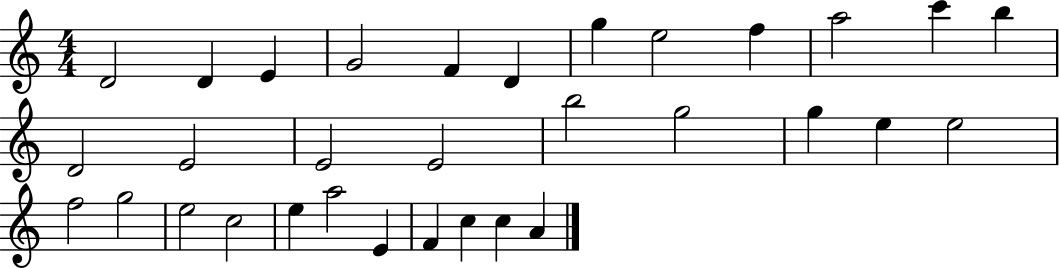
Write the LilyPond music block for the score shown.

{
  \clef treble
  \numericTimeSignature
  \time 4/4
  \key c \major
  d'2 d'4 e'4 | g'2 f'4 d'4 | g''4 e''2 f''4 | a''2 c'''4 b''4 | \break d'2 e'2 | e'2 e'2 | b''2 g''2 | g''4 e''4 e''2 | \break f''2 g''2 | e''2 c''2 | e''4 a''2 e'4 | f'4 c''4 c''4 a'4 | \break \bar "|."
}